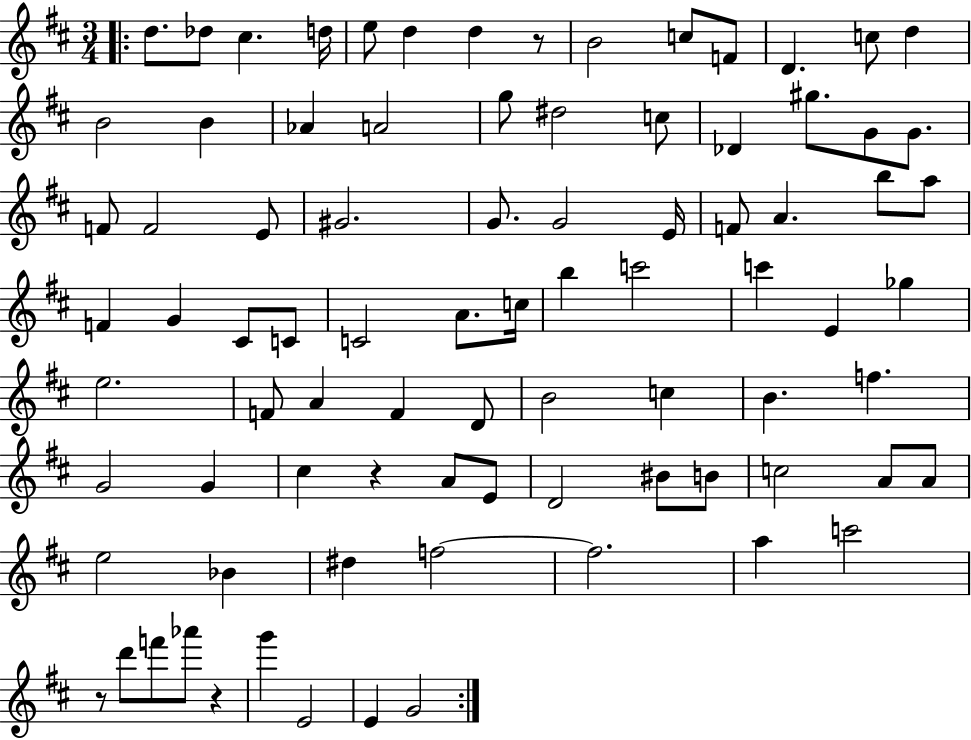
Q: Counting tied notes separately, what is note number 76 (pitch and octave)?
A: F6